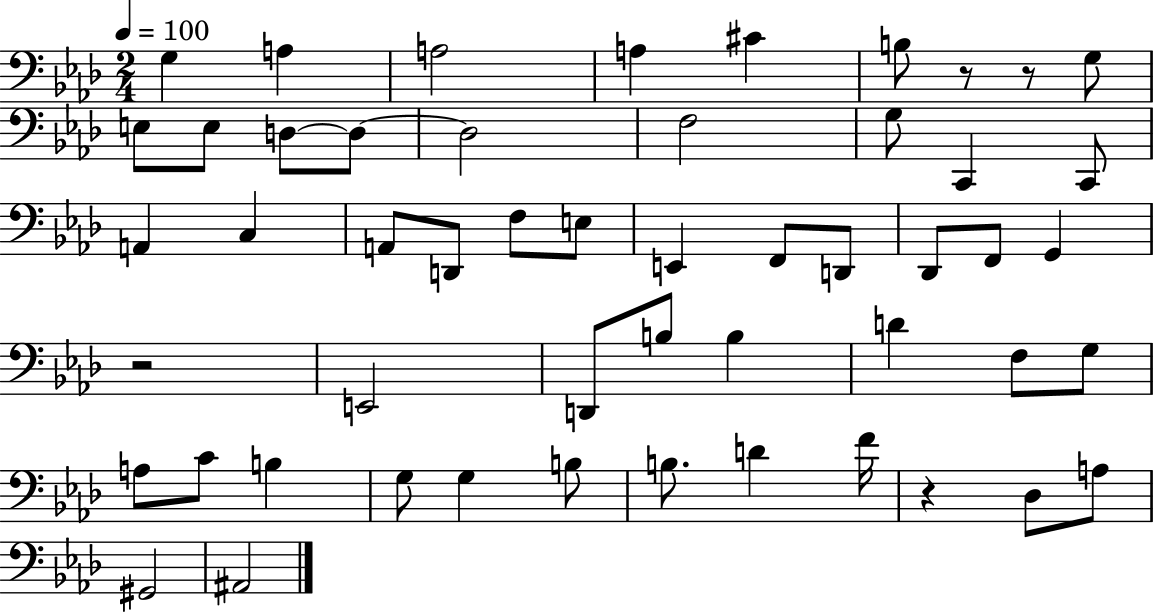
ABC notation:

X:1
T:
M:2/4
L:1/8
Q:1/4=100
K:Ab clef=bass
G,2 =A,2 | =A,4 | =A,2 ^C2 | =B, z z G, |
=E, =E, =D,- =D,- | =D,4 | F,4 | G, C,,2 C,, |
=A,,2 C,2 | =A,, =D,, F, =E, | =E,,2 F,, =D,, | D,, F,, G,,2 |
z4 | =E,,4 | =D,, =B, =B,2 | =D2 F, G, |
=A, C =B,2 | G, G,2 =B, | =B,3/2 =D2 F/2 | z2 D, =A, |
^G,,4 | ^A,,4 |]